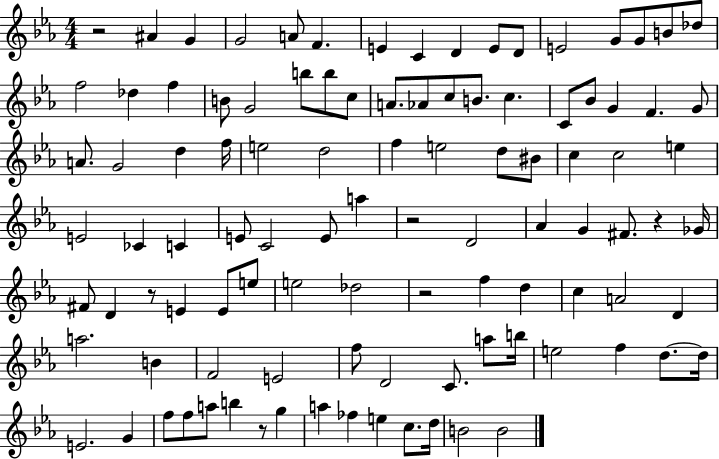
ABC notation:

X:1
T:
M:4/4
L:1/8
K:Eb
z4 ^A2 G2 | G4 =A F3 | =E2 C2 D2 =E D | =E4 G G =B _d |
f4 _d2 f2 | =B G4 =b =b c | =A3/2 _A c =B3/2 c3 | C B G2 F3 G |
=A3/2 G4 d2 f/2 | =e4 d4 | f2 =e4 d ^B | c2 c4 =e2 |
=E4 _C2 =C2 | =E C4 =E =a2 | z4 D4 | A2 G2 ^F3/2 z2 _G/2 |
^F D2 z =E2 =E =e | =e4 _d4 | z4 f2 d2 | c2 =A4 D2 |
=a6 =B2 | F4 =E4 | f D4 C3/2 =a =b/2 | =e4 f2 d3/2- d/2 |
=E6 G2 | f f =a =b2 z g2 | =a2 _f2 =e2 c3/2 d/2 | =B4 =B4 |]